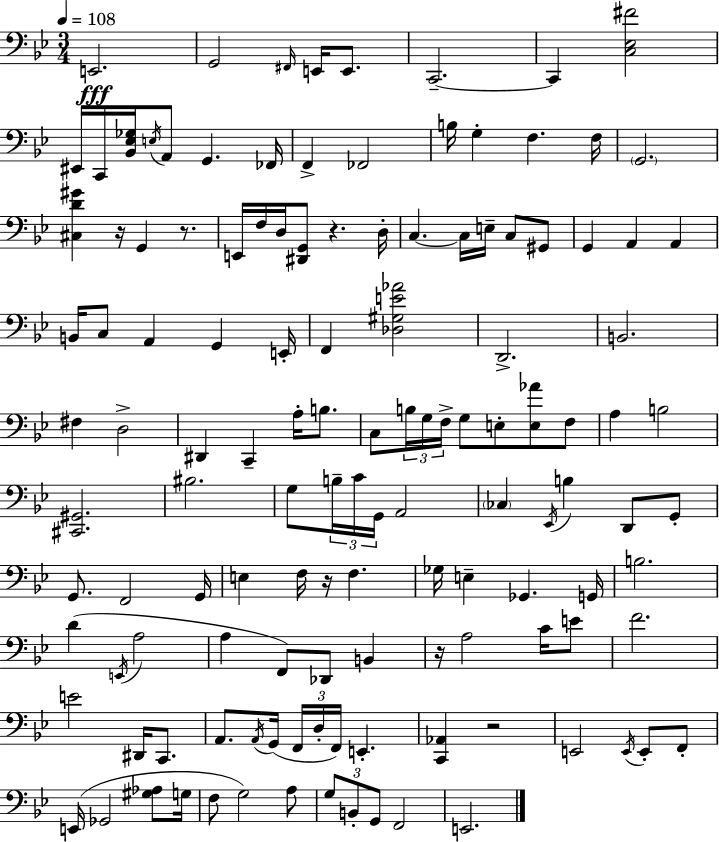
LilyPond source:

{
  \clef bass
  \numericTimeSignature
  \time 3/4
  \key g \minor
  \tempo 4 = 108
  e,2.\fff | g,2 \grace { fis,16 } e,16 e,8. | c,2.--~ | c,4 <c ees fis'>2 | \break eis,16 c,16 <bes, ees ges>16 \acciaccatura { e16 } a,8 g,4. fes,16 | f,4-> fes,2 | b16 g4-. f4. f16 | \parenthesize g,2. | \break <cis d' gis'>4 r16 g,4 r8. | e,16 f16 d16 <dis, g,>8 r4. d16-. | c4.~ c16 e16-- c8 gis,8 | g,4 a,4 a,4 | \break b,16 c8 a,4 g,4 e,16-. | f,4 <des gis e' aes'>2 | d,2.-> | b,2. | \break fis4 d2-> | dis,4 c,4-- a16-. b8. | c8 \tuplet 3/2 { b16 g16 f16-> } g8 e8-. <e aes'>8 f8 | a4 b2 | \break <cis, gis,>2. | bis2. | g8 \tuplet 3/2 { b16-- c'16 g,16 } a,2 | \parenthesize ces4 \acciaccatura { ees,16 } b4 d,8 g,8-. | \break g,8. f,2 g,16 | e4 f16 r16 f4. | ges16 e4-- ges,4. g,16 | b2. | \break d'4( \acciaccatura { e,16 } a2 | a4 f,8) des,8 b,4 | r16 a2 c'16 e'8 | f'2. | \break e'2 dis,16 c,8. | a,8. \acciaccatura { a,16 }( g,16 \tuplet 3/2 { f,16 d16-. f,16) } e,4.-. | <c, aes,>4 r2 | e,2 \acciaccatura { e,16 } e,8-. f,8-. | \break e,16( ges,2 <gis aes>8 g16 | f8 g2) a8 | \tuplet 3/2 { g8 b,8-. g,8 } f,2 | e,2. | \break \bar "|."
}